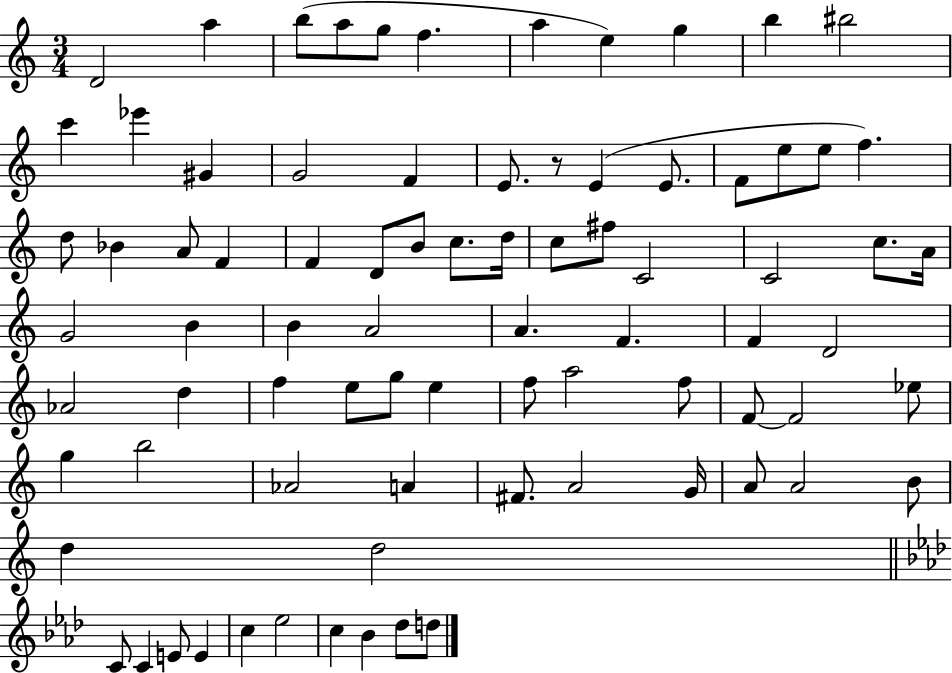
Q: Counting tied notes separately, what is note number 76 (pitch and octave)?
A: Eb5